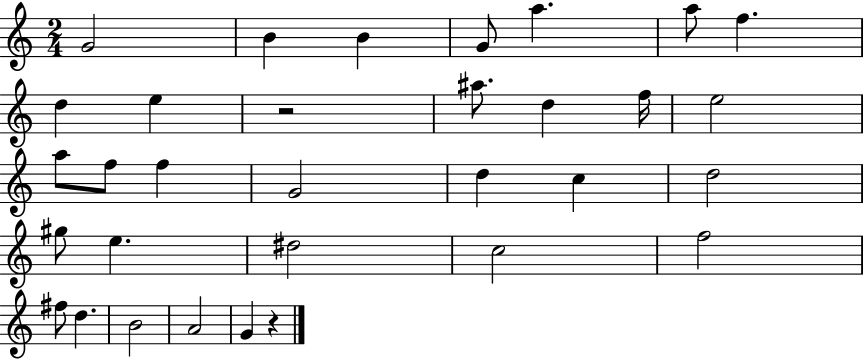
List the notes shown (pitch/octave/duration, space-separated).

G4/h B4/q B4/q G4/e A5/q. A5/e F5/q. D5/q E5/q R/h A#5/e. D5/q F5/s E5/h A5/e F5/e F5/q G4/h D5/q C5/q D5/h G#5/e E5/q. D#5/h C5/h F5/h F#5/e D5/q. B4/h A4/h G4/q R/q